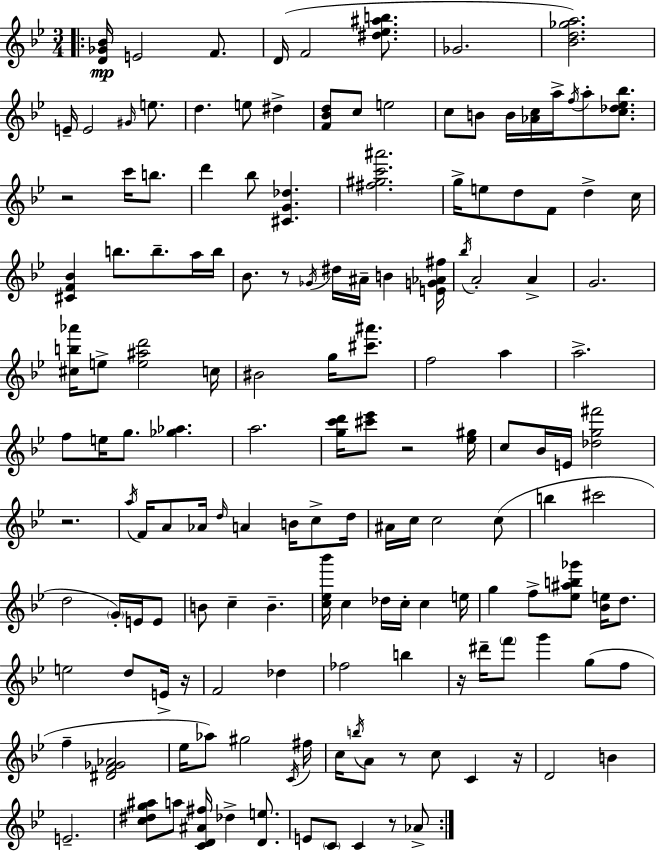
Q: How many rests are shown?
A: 9